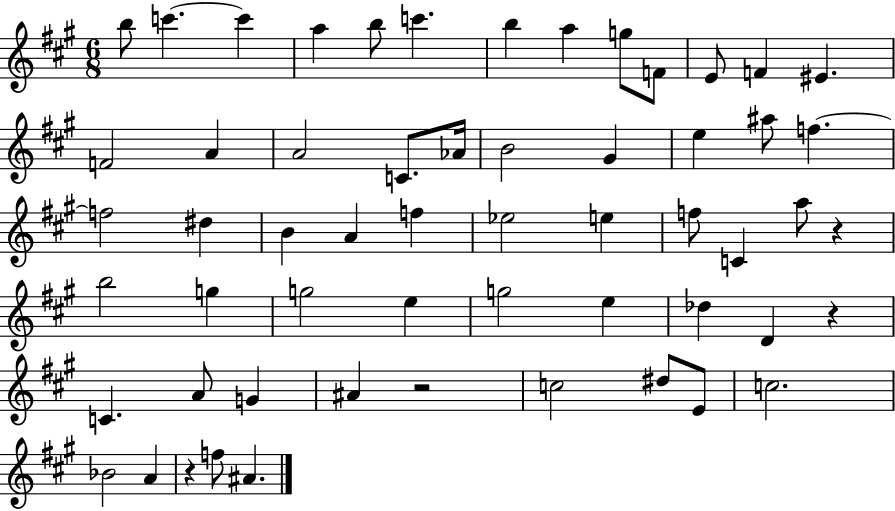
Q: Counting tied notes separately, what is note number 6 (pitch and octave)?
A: C6